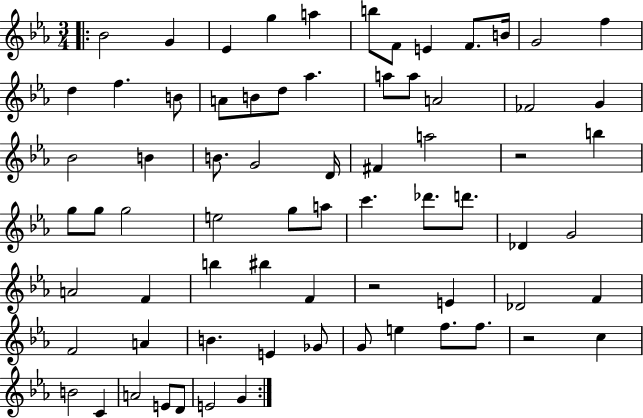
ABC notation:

X:1
T:
M:3/4
L:1/8
K:Eb
|: B4 G2 | E2 g2 =a2 | =b F =E2 F3/2 =B/2 | G4 f2 |
d2 f3 =B | =A =B d _a3 | =a =a =A4 | _F4 G2 |
B4 =B2 | =B3/2 G4 D/2 | ^F2 =a4 | z4 =b2 |
g g g4 | =e4 g =a | c'3 _d'3/2 =d'3/2 | _D2 G4 |
=A4 F2 | =b2 ^b2 F2 | z4 =E2 | _D4 F2 |
F4 =A2 | =B3 =E2 _G | G =e2 f3/2 f3/2 | z4 c2 |
=B4 C2 | =A4 =E D | =E4 G2 :|